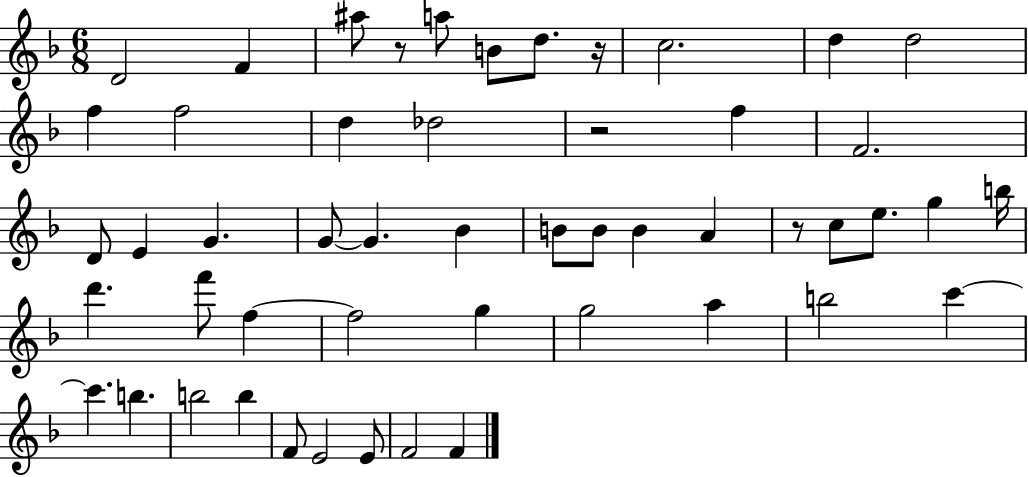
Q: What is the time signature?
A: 6/8